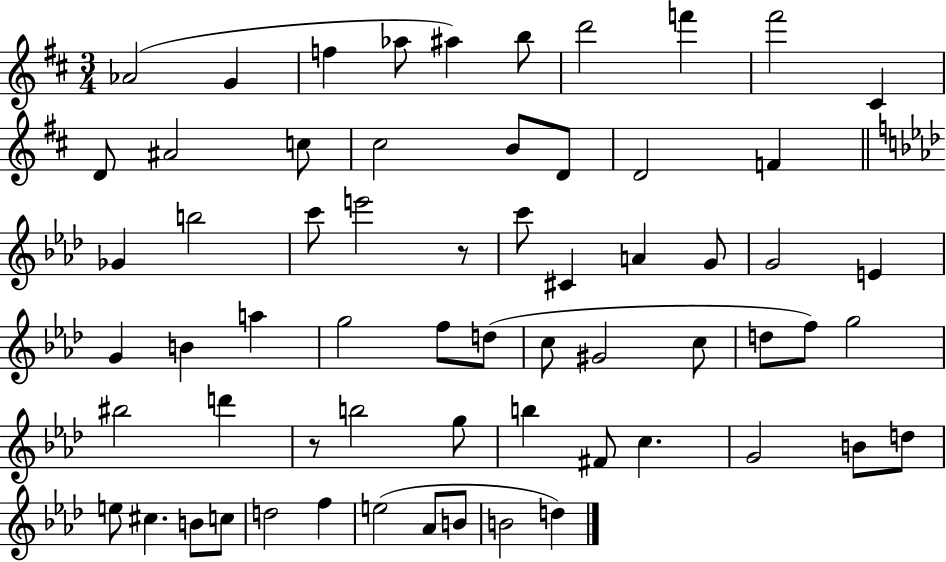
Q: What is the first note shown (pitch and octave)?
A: Ab4